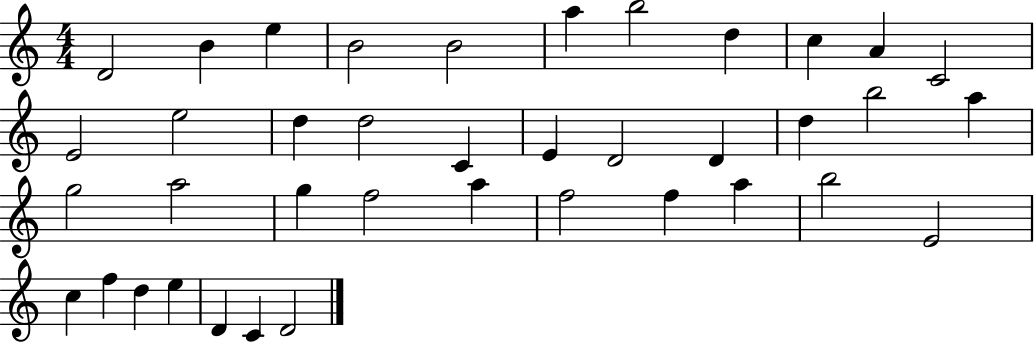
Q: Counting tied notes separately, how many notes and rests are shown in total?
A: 39